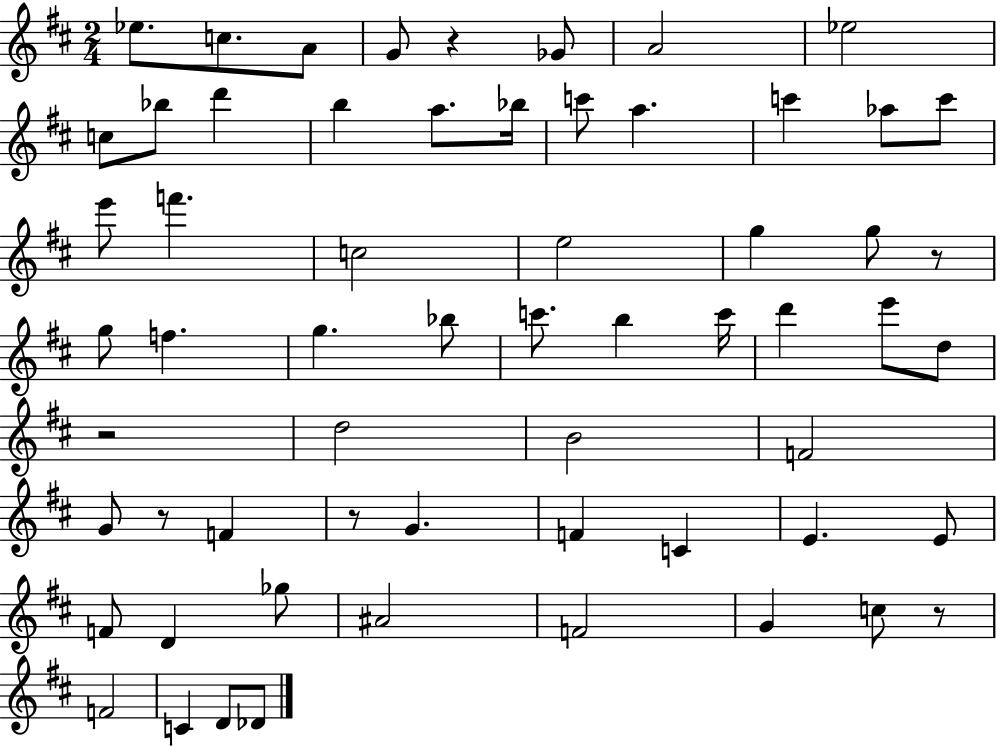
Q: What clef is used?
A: treble